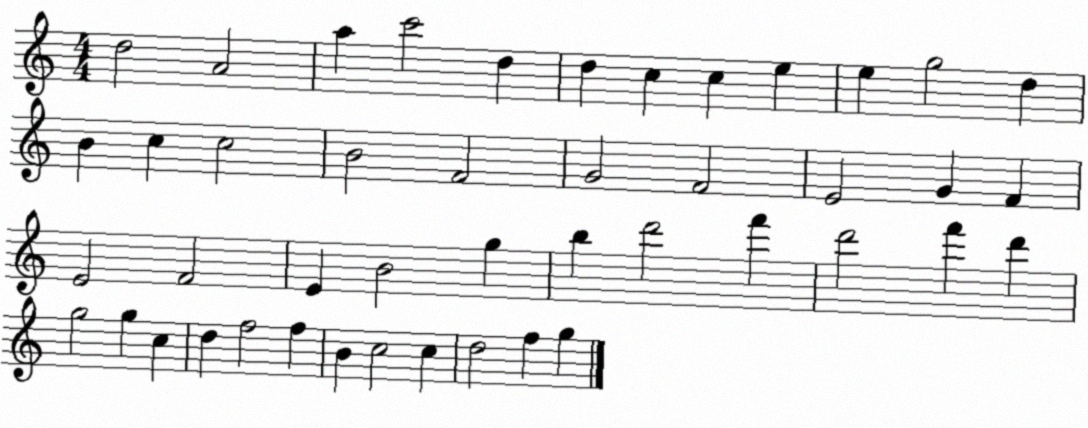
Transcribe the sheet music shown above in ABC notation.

X:1
T:
M:4/4
L:1/8
K:C
d4 A4 | a2 c'4 d2 | d2 c2 c2 e2 | e2 g4 d2 |
B2 c2 c4 | B4 F4 | G4 F4 | E4 G2 F2 |
E4 F4 | E2 B4 g2 | b2 d'4 f'2 | d'4 f'2 d'2 |
g4 g2 c2 | d2 f4 f2 | B2 c4 c2 | d4 f2 g2 |]